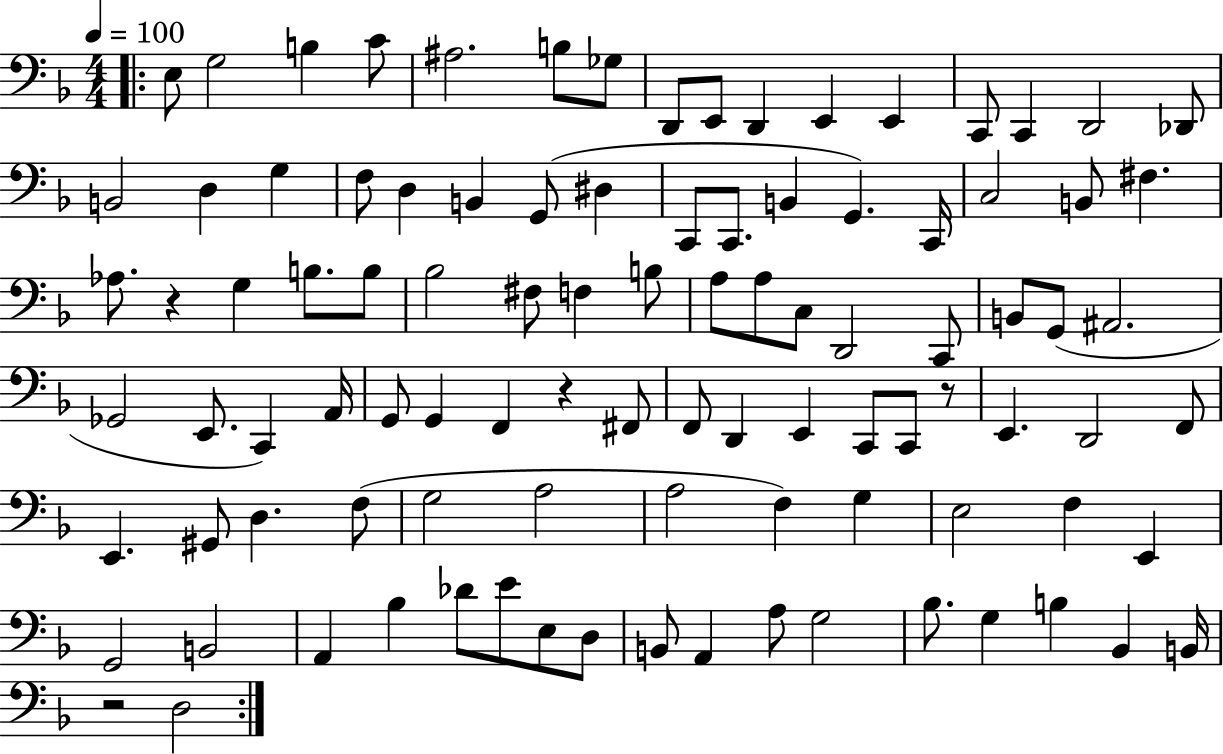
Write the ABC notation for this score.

X:1
T:
M:4/4
L:1/8
Q:1/4=100
K:F clef=bass
|: E, G,4 =B,2 C | ^A,6 =B, _G, | D,, E,, D,,2 E,,2 E,,2 | C,, C,,2 D,,4 _D,, |
=B,,4 D,2 G,2 | F, D,2 =B,,2 (G,, ^D,2 | C,, C,,3/2 =B,,2 G,,3) C,,/2 | C,4 =B,, ^F,3 |
_A,3/2 z2 G,2 =B,3/2 =B, | B,4 ^F, =F,2 =B, | A, A, C, D,,4 C,, | =B,, (G,, ^A,,6 |
_G,,4 E,,3/2 C,,2) A,,/2 | G,, G,,2 F,,2 z2 ^F,, | F,, D,,2 E,,2 C,, C,, z | E,,3 D,,4 F,, |
E,,3 ^G,, D,3 (F, | G,4 A,4 | A,4 F,2) G,2 | E,4 F,2 E,,2 |
G,,4 =B,,4 | A,,2 B,2 _D E E, =D, | =B,, A,,2 A, G,4 | B,3/2 G,2 =B,2 _B,,2 =B,,/2 |
z4 D,4 :|